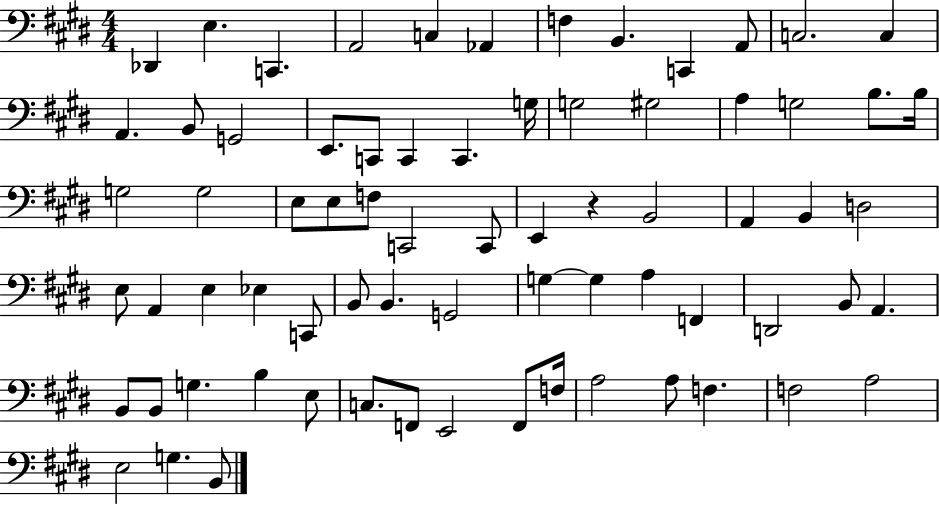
{
  \clef bass
  \numericTimeSignature
  \time 4/4
  \key e \major
  des,4 e4. c,4. | a,2 c4 aes,4 | f4 b,4. c,4 a,8 | c2. c4 | \break a,4. b,8 g,2 | e,8. c,8 c,4 c,4. g16 | g2 gis2 | a4 g2 b8. b16 | \break g2 g2 | e8 e8 f8 c,2 c,8 | e,4 r4 b,2 | a,4 b,4 d2 | \break e8 a,4 e4 ees4 c,8 | b,8 b,4. g,2 | g4~ g4 a4 f,4 | d,2 b,8 a,4. | \break b,8 b,8 g4. b4 e8 | c8. f,8 e,2 f,8 f16 | a2 a8 f4. | f2 a2 | \break e2 g4. b,8 | \bar "|."
}